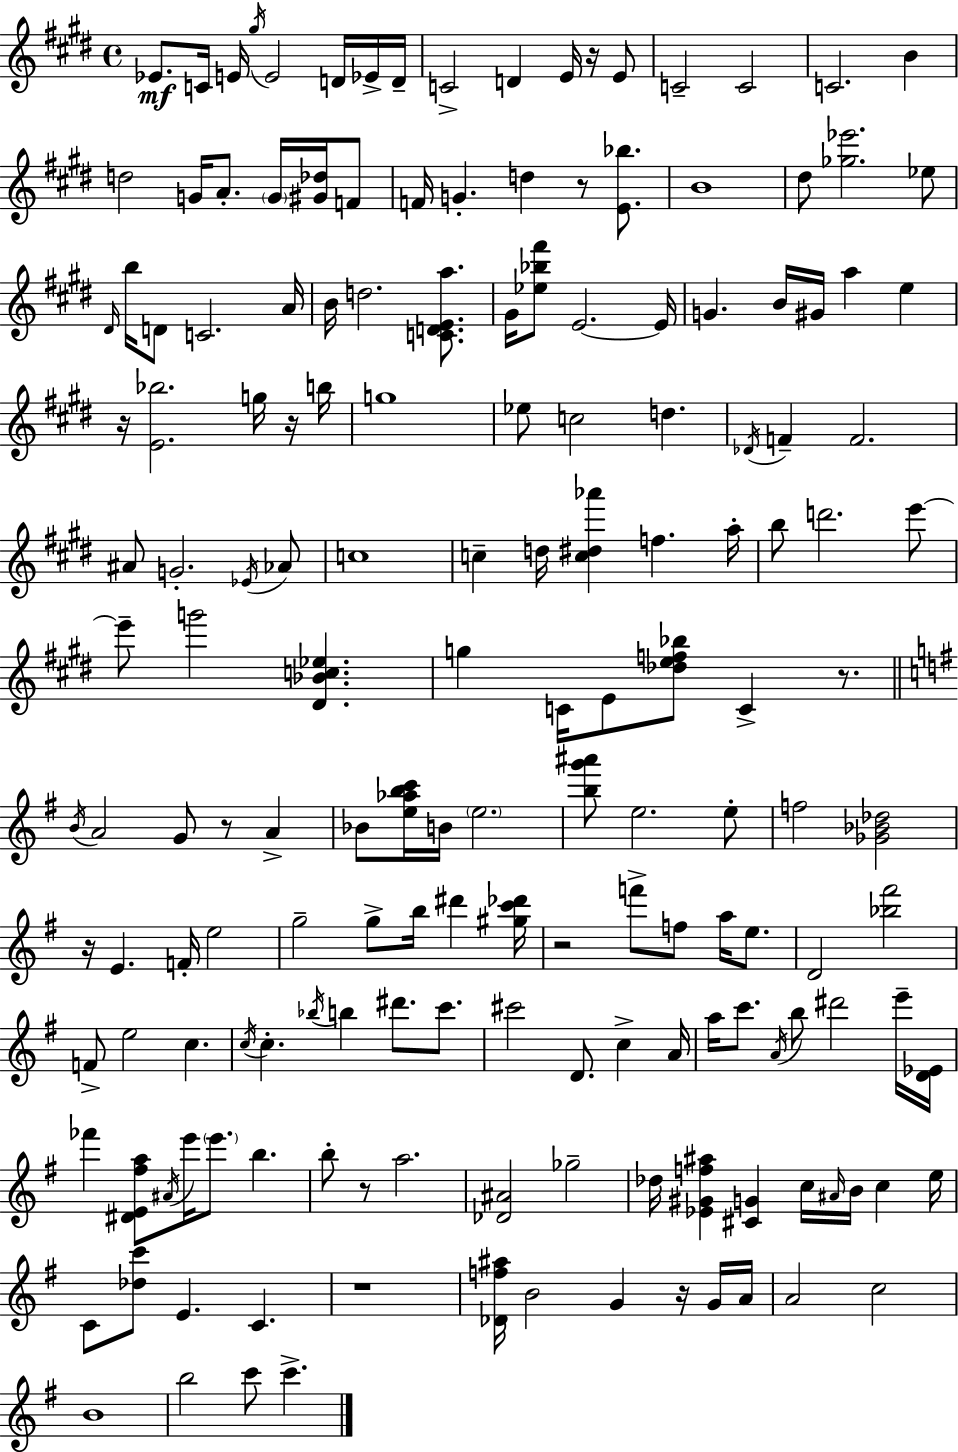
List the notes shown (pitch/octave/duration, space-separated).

Eb4/e. C4/s E4/s {G#5/s} E4/h D4/s Eb4/s D4/s C4/h D4/q E4/s R/s E4/e C4/h C4/h C4/h. B4/q D5/h G4/s A4/e. G4/s [G#4,Db5]/s F4/e F4/s G4/q. D5/q R/e [E4,Bb5]/e. B4/w D#5/e [Gb5,Eb6]/h. Eb5/e {D#4/s} B5/s D4/e C4/h. A4/s B4/s D5/h. [C4,D4,E4,A5]/e. G#4/s [Eb5,Bb5,F#6]/e E4/h. E4/s G4/q. B4/s G#4/s A5/q E5/q R/s [E4,Bb5]/h. G5/s R/s B5/s G5/w Eb5/e C5/h D5/q. {Db4/s} F4/q F4/h. A#4/e G4/h. {Eb4/s} Ab4/e C5/w C5/q D5/s [C5,D#5,Ab6]/q F5/q. A5/s B5/e D6/h. E6/e E6/e G6/h [D#4,Bb4,C5,Eb5]/q. G5/q C4/s E4/e [Db5,E5,F5,Bb5]/e C4/q R/e. {B4/s} A4/h G4/e R/e A4/q Bb4/e [E5,Ab5,B5,C6]/s B4/s E5/h. [B5,G6,A#6]/e E5/h. E5/e F5/h [Gb4,Bb4,Db5]/h R/s E4/q. F4/s E5/h G5/h G5/e B5/s D#6/q [G#5,C6,Db6]/s R/h F6/e F5/e A5/s E5/e. D4/h [Bb5,F#6]/h F4/e E5/h C5/q. {C5/s} C5/q. {Bb5/s} B5/q D#6/e. C6/e. C#6/h D4/e. C5/q A4/s A5/s C6/e. {A4/s} B5/e D#6/h E6/s [D4,Eb4]/s Fb6/q [D#4,E4,F#5,A5]/e {A#4/s} E6/s E6/e. B5/q. B5/e R/e A5/h. [Db4,A#4]/h Gb5/h Db5/s [Eb4,G#4,F5,A#5]/q [C#4,G4]/q C5/s {A#4/s} B4/s C5/q E5/s C4/e [Db5,C6]/e E4/q. C4/q. R/w [Db4,F5,A#5]/s B4/h G4/q R/s G4/s A4/s A4/h C5/h B4/w B5/h C6/e C6/q.